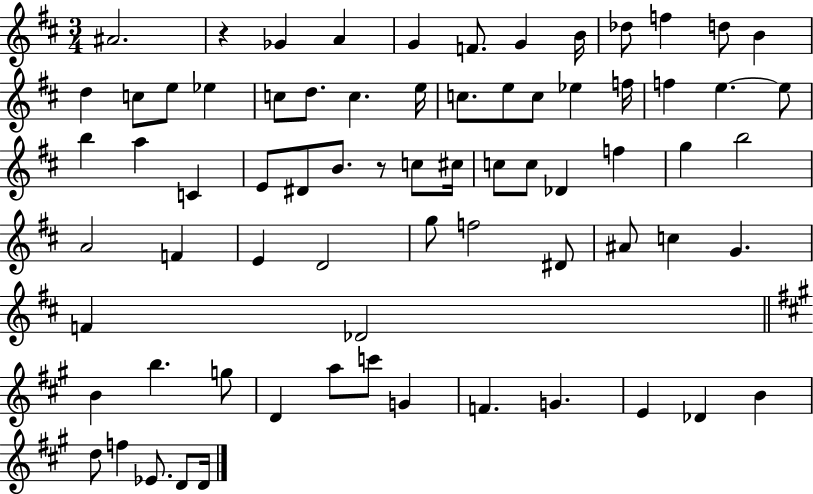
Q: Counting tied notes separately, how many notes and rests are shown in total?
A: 72